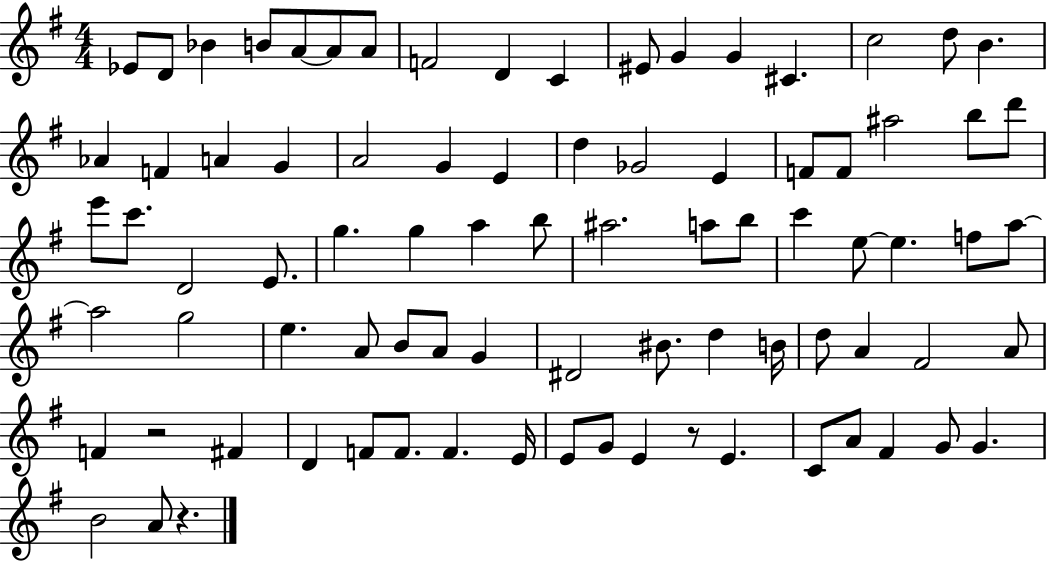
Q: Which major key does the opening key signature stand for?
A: G major